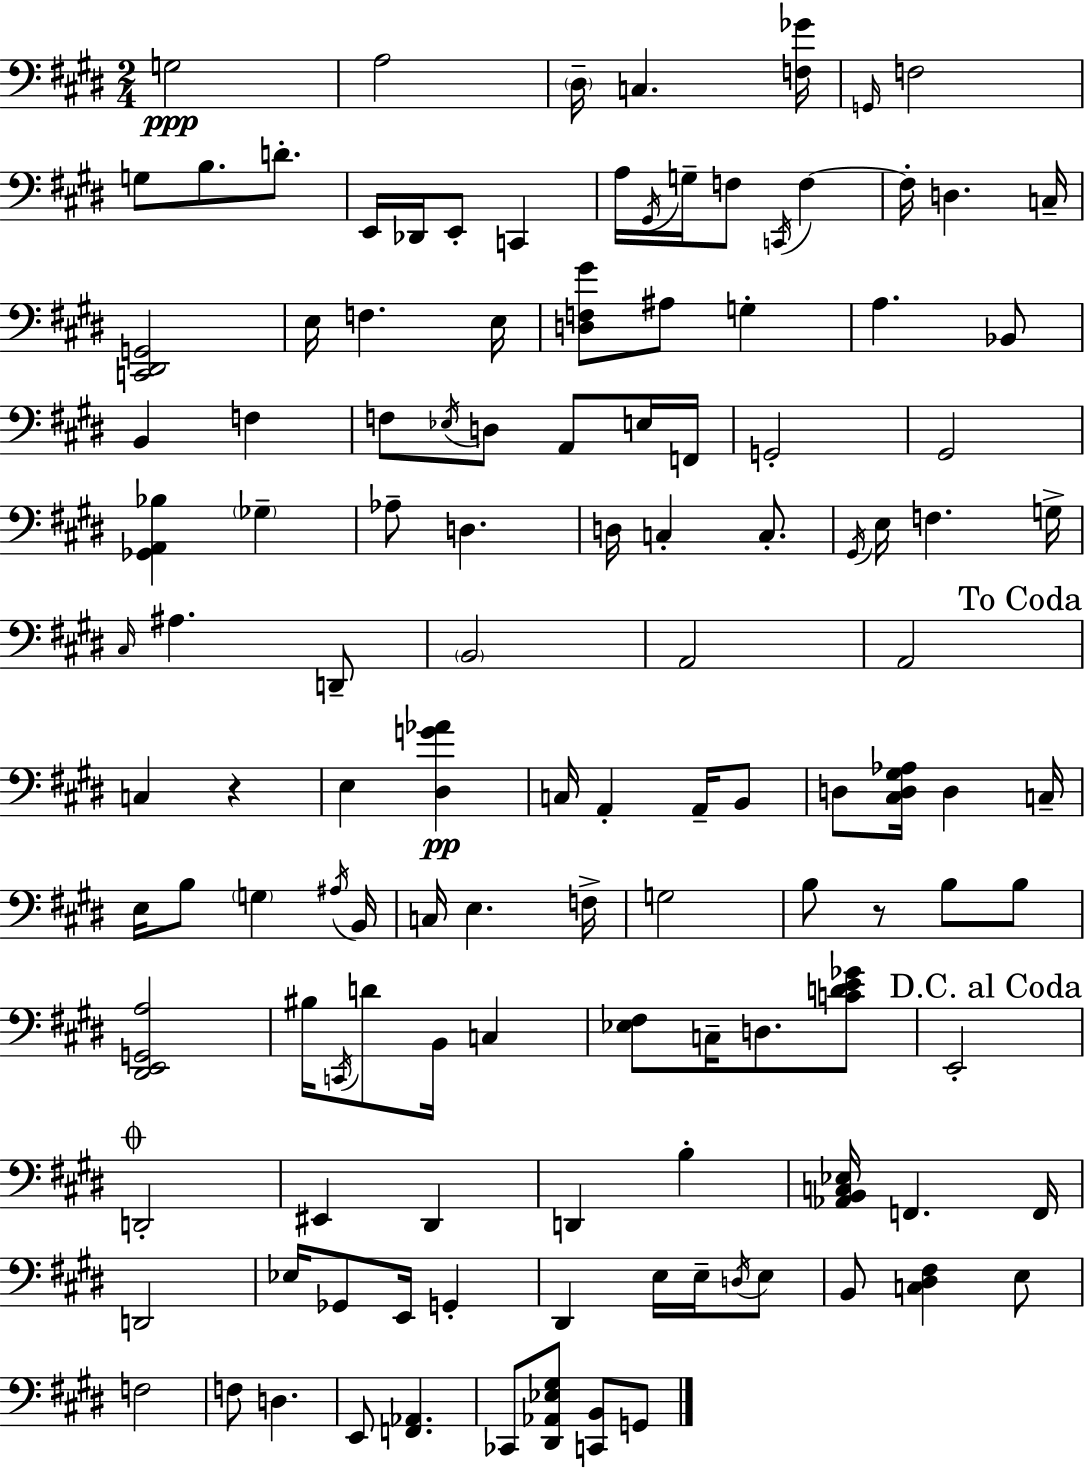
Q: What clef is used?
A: bass